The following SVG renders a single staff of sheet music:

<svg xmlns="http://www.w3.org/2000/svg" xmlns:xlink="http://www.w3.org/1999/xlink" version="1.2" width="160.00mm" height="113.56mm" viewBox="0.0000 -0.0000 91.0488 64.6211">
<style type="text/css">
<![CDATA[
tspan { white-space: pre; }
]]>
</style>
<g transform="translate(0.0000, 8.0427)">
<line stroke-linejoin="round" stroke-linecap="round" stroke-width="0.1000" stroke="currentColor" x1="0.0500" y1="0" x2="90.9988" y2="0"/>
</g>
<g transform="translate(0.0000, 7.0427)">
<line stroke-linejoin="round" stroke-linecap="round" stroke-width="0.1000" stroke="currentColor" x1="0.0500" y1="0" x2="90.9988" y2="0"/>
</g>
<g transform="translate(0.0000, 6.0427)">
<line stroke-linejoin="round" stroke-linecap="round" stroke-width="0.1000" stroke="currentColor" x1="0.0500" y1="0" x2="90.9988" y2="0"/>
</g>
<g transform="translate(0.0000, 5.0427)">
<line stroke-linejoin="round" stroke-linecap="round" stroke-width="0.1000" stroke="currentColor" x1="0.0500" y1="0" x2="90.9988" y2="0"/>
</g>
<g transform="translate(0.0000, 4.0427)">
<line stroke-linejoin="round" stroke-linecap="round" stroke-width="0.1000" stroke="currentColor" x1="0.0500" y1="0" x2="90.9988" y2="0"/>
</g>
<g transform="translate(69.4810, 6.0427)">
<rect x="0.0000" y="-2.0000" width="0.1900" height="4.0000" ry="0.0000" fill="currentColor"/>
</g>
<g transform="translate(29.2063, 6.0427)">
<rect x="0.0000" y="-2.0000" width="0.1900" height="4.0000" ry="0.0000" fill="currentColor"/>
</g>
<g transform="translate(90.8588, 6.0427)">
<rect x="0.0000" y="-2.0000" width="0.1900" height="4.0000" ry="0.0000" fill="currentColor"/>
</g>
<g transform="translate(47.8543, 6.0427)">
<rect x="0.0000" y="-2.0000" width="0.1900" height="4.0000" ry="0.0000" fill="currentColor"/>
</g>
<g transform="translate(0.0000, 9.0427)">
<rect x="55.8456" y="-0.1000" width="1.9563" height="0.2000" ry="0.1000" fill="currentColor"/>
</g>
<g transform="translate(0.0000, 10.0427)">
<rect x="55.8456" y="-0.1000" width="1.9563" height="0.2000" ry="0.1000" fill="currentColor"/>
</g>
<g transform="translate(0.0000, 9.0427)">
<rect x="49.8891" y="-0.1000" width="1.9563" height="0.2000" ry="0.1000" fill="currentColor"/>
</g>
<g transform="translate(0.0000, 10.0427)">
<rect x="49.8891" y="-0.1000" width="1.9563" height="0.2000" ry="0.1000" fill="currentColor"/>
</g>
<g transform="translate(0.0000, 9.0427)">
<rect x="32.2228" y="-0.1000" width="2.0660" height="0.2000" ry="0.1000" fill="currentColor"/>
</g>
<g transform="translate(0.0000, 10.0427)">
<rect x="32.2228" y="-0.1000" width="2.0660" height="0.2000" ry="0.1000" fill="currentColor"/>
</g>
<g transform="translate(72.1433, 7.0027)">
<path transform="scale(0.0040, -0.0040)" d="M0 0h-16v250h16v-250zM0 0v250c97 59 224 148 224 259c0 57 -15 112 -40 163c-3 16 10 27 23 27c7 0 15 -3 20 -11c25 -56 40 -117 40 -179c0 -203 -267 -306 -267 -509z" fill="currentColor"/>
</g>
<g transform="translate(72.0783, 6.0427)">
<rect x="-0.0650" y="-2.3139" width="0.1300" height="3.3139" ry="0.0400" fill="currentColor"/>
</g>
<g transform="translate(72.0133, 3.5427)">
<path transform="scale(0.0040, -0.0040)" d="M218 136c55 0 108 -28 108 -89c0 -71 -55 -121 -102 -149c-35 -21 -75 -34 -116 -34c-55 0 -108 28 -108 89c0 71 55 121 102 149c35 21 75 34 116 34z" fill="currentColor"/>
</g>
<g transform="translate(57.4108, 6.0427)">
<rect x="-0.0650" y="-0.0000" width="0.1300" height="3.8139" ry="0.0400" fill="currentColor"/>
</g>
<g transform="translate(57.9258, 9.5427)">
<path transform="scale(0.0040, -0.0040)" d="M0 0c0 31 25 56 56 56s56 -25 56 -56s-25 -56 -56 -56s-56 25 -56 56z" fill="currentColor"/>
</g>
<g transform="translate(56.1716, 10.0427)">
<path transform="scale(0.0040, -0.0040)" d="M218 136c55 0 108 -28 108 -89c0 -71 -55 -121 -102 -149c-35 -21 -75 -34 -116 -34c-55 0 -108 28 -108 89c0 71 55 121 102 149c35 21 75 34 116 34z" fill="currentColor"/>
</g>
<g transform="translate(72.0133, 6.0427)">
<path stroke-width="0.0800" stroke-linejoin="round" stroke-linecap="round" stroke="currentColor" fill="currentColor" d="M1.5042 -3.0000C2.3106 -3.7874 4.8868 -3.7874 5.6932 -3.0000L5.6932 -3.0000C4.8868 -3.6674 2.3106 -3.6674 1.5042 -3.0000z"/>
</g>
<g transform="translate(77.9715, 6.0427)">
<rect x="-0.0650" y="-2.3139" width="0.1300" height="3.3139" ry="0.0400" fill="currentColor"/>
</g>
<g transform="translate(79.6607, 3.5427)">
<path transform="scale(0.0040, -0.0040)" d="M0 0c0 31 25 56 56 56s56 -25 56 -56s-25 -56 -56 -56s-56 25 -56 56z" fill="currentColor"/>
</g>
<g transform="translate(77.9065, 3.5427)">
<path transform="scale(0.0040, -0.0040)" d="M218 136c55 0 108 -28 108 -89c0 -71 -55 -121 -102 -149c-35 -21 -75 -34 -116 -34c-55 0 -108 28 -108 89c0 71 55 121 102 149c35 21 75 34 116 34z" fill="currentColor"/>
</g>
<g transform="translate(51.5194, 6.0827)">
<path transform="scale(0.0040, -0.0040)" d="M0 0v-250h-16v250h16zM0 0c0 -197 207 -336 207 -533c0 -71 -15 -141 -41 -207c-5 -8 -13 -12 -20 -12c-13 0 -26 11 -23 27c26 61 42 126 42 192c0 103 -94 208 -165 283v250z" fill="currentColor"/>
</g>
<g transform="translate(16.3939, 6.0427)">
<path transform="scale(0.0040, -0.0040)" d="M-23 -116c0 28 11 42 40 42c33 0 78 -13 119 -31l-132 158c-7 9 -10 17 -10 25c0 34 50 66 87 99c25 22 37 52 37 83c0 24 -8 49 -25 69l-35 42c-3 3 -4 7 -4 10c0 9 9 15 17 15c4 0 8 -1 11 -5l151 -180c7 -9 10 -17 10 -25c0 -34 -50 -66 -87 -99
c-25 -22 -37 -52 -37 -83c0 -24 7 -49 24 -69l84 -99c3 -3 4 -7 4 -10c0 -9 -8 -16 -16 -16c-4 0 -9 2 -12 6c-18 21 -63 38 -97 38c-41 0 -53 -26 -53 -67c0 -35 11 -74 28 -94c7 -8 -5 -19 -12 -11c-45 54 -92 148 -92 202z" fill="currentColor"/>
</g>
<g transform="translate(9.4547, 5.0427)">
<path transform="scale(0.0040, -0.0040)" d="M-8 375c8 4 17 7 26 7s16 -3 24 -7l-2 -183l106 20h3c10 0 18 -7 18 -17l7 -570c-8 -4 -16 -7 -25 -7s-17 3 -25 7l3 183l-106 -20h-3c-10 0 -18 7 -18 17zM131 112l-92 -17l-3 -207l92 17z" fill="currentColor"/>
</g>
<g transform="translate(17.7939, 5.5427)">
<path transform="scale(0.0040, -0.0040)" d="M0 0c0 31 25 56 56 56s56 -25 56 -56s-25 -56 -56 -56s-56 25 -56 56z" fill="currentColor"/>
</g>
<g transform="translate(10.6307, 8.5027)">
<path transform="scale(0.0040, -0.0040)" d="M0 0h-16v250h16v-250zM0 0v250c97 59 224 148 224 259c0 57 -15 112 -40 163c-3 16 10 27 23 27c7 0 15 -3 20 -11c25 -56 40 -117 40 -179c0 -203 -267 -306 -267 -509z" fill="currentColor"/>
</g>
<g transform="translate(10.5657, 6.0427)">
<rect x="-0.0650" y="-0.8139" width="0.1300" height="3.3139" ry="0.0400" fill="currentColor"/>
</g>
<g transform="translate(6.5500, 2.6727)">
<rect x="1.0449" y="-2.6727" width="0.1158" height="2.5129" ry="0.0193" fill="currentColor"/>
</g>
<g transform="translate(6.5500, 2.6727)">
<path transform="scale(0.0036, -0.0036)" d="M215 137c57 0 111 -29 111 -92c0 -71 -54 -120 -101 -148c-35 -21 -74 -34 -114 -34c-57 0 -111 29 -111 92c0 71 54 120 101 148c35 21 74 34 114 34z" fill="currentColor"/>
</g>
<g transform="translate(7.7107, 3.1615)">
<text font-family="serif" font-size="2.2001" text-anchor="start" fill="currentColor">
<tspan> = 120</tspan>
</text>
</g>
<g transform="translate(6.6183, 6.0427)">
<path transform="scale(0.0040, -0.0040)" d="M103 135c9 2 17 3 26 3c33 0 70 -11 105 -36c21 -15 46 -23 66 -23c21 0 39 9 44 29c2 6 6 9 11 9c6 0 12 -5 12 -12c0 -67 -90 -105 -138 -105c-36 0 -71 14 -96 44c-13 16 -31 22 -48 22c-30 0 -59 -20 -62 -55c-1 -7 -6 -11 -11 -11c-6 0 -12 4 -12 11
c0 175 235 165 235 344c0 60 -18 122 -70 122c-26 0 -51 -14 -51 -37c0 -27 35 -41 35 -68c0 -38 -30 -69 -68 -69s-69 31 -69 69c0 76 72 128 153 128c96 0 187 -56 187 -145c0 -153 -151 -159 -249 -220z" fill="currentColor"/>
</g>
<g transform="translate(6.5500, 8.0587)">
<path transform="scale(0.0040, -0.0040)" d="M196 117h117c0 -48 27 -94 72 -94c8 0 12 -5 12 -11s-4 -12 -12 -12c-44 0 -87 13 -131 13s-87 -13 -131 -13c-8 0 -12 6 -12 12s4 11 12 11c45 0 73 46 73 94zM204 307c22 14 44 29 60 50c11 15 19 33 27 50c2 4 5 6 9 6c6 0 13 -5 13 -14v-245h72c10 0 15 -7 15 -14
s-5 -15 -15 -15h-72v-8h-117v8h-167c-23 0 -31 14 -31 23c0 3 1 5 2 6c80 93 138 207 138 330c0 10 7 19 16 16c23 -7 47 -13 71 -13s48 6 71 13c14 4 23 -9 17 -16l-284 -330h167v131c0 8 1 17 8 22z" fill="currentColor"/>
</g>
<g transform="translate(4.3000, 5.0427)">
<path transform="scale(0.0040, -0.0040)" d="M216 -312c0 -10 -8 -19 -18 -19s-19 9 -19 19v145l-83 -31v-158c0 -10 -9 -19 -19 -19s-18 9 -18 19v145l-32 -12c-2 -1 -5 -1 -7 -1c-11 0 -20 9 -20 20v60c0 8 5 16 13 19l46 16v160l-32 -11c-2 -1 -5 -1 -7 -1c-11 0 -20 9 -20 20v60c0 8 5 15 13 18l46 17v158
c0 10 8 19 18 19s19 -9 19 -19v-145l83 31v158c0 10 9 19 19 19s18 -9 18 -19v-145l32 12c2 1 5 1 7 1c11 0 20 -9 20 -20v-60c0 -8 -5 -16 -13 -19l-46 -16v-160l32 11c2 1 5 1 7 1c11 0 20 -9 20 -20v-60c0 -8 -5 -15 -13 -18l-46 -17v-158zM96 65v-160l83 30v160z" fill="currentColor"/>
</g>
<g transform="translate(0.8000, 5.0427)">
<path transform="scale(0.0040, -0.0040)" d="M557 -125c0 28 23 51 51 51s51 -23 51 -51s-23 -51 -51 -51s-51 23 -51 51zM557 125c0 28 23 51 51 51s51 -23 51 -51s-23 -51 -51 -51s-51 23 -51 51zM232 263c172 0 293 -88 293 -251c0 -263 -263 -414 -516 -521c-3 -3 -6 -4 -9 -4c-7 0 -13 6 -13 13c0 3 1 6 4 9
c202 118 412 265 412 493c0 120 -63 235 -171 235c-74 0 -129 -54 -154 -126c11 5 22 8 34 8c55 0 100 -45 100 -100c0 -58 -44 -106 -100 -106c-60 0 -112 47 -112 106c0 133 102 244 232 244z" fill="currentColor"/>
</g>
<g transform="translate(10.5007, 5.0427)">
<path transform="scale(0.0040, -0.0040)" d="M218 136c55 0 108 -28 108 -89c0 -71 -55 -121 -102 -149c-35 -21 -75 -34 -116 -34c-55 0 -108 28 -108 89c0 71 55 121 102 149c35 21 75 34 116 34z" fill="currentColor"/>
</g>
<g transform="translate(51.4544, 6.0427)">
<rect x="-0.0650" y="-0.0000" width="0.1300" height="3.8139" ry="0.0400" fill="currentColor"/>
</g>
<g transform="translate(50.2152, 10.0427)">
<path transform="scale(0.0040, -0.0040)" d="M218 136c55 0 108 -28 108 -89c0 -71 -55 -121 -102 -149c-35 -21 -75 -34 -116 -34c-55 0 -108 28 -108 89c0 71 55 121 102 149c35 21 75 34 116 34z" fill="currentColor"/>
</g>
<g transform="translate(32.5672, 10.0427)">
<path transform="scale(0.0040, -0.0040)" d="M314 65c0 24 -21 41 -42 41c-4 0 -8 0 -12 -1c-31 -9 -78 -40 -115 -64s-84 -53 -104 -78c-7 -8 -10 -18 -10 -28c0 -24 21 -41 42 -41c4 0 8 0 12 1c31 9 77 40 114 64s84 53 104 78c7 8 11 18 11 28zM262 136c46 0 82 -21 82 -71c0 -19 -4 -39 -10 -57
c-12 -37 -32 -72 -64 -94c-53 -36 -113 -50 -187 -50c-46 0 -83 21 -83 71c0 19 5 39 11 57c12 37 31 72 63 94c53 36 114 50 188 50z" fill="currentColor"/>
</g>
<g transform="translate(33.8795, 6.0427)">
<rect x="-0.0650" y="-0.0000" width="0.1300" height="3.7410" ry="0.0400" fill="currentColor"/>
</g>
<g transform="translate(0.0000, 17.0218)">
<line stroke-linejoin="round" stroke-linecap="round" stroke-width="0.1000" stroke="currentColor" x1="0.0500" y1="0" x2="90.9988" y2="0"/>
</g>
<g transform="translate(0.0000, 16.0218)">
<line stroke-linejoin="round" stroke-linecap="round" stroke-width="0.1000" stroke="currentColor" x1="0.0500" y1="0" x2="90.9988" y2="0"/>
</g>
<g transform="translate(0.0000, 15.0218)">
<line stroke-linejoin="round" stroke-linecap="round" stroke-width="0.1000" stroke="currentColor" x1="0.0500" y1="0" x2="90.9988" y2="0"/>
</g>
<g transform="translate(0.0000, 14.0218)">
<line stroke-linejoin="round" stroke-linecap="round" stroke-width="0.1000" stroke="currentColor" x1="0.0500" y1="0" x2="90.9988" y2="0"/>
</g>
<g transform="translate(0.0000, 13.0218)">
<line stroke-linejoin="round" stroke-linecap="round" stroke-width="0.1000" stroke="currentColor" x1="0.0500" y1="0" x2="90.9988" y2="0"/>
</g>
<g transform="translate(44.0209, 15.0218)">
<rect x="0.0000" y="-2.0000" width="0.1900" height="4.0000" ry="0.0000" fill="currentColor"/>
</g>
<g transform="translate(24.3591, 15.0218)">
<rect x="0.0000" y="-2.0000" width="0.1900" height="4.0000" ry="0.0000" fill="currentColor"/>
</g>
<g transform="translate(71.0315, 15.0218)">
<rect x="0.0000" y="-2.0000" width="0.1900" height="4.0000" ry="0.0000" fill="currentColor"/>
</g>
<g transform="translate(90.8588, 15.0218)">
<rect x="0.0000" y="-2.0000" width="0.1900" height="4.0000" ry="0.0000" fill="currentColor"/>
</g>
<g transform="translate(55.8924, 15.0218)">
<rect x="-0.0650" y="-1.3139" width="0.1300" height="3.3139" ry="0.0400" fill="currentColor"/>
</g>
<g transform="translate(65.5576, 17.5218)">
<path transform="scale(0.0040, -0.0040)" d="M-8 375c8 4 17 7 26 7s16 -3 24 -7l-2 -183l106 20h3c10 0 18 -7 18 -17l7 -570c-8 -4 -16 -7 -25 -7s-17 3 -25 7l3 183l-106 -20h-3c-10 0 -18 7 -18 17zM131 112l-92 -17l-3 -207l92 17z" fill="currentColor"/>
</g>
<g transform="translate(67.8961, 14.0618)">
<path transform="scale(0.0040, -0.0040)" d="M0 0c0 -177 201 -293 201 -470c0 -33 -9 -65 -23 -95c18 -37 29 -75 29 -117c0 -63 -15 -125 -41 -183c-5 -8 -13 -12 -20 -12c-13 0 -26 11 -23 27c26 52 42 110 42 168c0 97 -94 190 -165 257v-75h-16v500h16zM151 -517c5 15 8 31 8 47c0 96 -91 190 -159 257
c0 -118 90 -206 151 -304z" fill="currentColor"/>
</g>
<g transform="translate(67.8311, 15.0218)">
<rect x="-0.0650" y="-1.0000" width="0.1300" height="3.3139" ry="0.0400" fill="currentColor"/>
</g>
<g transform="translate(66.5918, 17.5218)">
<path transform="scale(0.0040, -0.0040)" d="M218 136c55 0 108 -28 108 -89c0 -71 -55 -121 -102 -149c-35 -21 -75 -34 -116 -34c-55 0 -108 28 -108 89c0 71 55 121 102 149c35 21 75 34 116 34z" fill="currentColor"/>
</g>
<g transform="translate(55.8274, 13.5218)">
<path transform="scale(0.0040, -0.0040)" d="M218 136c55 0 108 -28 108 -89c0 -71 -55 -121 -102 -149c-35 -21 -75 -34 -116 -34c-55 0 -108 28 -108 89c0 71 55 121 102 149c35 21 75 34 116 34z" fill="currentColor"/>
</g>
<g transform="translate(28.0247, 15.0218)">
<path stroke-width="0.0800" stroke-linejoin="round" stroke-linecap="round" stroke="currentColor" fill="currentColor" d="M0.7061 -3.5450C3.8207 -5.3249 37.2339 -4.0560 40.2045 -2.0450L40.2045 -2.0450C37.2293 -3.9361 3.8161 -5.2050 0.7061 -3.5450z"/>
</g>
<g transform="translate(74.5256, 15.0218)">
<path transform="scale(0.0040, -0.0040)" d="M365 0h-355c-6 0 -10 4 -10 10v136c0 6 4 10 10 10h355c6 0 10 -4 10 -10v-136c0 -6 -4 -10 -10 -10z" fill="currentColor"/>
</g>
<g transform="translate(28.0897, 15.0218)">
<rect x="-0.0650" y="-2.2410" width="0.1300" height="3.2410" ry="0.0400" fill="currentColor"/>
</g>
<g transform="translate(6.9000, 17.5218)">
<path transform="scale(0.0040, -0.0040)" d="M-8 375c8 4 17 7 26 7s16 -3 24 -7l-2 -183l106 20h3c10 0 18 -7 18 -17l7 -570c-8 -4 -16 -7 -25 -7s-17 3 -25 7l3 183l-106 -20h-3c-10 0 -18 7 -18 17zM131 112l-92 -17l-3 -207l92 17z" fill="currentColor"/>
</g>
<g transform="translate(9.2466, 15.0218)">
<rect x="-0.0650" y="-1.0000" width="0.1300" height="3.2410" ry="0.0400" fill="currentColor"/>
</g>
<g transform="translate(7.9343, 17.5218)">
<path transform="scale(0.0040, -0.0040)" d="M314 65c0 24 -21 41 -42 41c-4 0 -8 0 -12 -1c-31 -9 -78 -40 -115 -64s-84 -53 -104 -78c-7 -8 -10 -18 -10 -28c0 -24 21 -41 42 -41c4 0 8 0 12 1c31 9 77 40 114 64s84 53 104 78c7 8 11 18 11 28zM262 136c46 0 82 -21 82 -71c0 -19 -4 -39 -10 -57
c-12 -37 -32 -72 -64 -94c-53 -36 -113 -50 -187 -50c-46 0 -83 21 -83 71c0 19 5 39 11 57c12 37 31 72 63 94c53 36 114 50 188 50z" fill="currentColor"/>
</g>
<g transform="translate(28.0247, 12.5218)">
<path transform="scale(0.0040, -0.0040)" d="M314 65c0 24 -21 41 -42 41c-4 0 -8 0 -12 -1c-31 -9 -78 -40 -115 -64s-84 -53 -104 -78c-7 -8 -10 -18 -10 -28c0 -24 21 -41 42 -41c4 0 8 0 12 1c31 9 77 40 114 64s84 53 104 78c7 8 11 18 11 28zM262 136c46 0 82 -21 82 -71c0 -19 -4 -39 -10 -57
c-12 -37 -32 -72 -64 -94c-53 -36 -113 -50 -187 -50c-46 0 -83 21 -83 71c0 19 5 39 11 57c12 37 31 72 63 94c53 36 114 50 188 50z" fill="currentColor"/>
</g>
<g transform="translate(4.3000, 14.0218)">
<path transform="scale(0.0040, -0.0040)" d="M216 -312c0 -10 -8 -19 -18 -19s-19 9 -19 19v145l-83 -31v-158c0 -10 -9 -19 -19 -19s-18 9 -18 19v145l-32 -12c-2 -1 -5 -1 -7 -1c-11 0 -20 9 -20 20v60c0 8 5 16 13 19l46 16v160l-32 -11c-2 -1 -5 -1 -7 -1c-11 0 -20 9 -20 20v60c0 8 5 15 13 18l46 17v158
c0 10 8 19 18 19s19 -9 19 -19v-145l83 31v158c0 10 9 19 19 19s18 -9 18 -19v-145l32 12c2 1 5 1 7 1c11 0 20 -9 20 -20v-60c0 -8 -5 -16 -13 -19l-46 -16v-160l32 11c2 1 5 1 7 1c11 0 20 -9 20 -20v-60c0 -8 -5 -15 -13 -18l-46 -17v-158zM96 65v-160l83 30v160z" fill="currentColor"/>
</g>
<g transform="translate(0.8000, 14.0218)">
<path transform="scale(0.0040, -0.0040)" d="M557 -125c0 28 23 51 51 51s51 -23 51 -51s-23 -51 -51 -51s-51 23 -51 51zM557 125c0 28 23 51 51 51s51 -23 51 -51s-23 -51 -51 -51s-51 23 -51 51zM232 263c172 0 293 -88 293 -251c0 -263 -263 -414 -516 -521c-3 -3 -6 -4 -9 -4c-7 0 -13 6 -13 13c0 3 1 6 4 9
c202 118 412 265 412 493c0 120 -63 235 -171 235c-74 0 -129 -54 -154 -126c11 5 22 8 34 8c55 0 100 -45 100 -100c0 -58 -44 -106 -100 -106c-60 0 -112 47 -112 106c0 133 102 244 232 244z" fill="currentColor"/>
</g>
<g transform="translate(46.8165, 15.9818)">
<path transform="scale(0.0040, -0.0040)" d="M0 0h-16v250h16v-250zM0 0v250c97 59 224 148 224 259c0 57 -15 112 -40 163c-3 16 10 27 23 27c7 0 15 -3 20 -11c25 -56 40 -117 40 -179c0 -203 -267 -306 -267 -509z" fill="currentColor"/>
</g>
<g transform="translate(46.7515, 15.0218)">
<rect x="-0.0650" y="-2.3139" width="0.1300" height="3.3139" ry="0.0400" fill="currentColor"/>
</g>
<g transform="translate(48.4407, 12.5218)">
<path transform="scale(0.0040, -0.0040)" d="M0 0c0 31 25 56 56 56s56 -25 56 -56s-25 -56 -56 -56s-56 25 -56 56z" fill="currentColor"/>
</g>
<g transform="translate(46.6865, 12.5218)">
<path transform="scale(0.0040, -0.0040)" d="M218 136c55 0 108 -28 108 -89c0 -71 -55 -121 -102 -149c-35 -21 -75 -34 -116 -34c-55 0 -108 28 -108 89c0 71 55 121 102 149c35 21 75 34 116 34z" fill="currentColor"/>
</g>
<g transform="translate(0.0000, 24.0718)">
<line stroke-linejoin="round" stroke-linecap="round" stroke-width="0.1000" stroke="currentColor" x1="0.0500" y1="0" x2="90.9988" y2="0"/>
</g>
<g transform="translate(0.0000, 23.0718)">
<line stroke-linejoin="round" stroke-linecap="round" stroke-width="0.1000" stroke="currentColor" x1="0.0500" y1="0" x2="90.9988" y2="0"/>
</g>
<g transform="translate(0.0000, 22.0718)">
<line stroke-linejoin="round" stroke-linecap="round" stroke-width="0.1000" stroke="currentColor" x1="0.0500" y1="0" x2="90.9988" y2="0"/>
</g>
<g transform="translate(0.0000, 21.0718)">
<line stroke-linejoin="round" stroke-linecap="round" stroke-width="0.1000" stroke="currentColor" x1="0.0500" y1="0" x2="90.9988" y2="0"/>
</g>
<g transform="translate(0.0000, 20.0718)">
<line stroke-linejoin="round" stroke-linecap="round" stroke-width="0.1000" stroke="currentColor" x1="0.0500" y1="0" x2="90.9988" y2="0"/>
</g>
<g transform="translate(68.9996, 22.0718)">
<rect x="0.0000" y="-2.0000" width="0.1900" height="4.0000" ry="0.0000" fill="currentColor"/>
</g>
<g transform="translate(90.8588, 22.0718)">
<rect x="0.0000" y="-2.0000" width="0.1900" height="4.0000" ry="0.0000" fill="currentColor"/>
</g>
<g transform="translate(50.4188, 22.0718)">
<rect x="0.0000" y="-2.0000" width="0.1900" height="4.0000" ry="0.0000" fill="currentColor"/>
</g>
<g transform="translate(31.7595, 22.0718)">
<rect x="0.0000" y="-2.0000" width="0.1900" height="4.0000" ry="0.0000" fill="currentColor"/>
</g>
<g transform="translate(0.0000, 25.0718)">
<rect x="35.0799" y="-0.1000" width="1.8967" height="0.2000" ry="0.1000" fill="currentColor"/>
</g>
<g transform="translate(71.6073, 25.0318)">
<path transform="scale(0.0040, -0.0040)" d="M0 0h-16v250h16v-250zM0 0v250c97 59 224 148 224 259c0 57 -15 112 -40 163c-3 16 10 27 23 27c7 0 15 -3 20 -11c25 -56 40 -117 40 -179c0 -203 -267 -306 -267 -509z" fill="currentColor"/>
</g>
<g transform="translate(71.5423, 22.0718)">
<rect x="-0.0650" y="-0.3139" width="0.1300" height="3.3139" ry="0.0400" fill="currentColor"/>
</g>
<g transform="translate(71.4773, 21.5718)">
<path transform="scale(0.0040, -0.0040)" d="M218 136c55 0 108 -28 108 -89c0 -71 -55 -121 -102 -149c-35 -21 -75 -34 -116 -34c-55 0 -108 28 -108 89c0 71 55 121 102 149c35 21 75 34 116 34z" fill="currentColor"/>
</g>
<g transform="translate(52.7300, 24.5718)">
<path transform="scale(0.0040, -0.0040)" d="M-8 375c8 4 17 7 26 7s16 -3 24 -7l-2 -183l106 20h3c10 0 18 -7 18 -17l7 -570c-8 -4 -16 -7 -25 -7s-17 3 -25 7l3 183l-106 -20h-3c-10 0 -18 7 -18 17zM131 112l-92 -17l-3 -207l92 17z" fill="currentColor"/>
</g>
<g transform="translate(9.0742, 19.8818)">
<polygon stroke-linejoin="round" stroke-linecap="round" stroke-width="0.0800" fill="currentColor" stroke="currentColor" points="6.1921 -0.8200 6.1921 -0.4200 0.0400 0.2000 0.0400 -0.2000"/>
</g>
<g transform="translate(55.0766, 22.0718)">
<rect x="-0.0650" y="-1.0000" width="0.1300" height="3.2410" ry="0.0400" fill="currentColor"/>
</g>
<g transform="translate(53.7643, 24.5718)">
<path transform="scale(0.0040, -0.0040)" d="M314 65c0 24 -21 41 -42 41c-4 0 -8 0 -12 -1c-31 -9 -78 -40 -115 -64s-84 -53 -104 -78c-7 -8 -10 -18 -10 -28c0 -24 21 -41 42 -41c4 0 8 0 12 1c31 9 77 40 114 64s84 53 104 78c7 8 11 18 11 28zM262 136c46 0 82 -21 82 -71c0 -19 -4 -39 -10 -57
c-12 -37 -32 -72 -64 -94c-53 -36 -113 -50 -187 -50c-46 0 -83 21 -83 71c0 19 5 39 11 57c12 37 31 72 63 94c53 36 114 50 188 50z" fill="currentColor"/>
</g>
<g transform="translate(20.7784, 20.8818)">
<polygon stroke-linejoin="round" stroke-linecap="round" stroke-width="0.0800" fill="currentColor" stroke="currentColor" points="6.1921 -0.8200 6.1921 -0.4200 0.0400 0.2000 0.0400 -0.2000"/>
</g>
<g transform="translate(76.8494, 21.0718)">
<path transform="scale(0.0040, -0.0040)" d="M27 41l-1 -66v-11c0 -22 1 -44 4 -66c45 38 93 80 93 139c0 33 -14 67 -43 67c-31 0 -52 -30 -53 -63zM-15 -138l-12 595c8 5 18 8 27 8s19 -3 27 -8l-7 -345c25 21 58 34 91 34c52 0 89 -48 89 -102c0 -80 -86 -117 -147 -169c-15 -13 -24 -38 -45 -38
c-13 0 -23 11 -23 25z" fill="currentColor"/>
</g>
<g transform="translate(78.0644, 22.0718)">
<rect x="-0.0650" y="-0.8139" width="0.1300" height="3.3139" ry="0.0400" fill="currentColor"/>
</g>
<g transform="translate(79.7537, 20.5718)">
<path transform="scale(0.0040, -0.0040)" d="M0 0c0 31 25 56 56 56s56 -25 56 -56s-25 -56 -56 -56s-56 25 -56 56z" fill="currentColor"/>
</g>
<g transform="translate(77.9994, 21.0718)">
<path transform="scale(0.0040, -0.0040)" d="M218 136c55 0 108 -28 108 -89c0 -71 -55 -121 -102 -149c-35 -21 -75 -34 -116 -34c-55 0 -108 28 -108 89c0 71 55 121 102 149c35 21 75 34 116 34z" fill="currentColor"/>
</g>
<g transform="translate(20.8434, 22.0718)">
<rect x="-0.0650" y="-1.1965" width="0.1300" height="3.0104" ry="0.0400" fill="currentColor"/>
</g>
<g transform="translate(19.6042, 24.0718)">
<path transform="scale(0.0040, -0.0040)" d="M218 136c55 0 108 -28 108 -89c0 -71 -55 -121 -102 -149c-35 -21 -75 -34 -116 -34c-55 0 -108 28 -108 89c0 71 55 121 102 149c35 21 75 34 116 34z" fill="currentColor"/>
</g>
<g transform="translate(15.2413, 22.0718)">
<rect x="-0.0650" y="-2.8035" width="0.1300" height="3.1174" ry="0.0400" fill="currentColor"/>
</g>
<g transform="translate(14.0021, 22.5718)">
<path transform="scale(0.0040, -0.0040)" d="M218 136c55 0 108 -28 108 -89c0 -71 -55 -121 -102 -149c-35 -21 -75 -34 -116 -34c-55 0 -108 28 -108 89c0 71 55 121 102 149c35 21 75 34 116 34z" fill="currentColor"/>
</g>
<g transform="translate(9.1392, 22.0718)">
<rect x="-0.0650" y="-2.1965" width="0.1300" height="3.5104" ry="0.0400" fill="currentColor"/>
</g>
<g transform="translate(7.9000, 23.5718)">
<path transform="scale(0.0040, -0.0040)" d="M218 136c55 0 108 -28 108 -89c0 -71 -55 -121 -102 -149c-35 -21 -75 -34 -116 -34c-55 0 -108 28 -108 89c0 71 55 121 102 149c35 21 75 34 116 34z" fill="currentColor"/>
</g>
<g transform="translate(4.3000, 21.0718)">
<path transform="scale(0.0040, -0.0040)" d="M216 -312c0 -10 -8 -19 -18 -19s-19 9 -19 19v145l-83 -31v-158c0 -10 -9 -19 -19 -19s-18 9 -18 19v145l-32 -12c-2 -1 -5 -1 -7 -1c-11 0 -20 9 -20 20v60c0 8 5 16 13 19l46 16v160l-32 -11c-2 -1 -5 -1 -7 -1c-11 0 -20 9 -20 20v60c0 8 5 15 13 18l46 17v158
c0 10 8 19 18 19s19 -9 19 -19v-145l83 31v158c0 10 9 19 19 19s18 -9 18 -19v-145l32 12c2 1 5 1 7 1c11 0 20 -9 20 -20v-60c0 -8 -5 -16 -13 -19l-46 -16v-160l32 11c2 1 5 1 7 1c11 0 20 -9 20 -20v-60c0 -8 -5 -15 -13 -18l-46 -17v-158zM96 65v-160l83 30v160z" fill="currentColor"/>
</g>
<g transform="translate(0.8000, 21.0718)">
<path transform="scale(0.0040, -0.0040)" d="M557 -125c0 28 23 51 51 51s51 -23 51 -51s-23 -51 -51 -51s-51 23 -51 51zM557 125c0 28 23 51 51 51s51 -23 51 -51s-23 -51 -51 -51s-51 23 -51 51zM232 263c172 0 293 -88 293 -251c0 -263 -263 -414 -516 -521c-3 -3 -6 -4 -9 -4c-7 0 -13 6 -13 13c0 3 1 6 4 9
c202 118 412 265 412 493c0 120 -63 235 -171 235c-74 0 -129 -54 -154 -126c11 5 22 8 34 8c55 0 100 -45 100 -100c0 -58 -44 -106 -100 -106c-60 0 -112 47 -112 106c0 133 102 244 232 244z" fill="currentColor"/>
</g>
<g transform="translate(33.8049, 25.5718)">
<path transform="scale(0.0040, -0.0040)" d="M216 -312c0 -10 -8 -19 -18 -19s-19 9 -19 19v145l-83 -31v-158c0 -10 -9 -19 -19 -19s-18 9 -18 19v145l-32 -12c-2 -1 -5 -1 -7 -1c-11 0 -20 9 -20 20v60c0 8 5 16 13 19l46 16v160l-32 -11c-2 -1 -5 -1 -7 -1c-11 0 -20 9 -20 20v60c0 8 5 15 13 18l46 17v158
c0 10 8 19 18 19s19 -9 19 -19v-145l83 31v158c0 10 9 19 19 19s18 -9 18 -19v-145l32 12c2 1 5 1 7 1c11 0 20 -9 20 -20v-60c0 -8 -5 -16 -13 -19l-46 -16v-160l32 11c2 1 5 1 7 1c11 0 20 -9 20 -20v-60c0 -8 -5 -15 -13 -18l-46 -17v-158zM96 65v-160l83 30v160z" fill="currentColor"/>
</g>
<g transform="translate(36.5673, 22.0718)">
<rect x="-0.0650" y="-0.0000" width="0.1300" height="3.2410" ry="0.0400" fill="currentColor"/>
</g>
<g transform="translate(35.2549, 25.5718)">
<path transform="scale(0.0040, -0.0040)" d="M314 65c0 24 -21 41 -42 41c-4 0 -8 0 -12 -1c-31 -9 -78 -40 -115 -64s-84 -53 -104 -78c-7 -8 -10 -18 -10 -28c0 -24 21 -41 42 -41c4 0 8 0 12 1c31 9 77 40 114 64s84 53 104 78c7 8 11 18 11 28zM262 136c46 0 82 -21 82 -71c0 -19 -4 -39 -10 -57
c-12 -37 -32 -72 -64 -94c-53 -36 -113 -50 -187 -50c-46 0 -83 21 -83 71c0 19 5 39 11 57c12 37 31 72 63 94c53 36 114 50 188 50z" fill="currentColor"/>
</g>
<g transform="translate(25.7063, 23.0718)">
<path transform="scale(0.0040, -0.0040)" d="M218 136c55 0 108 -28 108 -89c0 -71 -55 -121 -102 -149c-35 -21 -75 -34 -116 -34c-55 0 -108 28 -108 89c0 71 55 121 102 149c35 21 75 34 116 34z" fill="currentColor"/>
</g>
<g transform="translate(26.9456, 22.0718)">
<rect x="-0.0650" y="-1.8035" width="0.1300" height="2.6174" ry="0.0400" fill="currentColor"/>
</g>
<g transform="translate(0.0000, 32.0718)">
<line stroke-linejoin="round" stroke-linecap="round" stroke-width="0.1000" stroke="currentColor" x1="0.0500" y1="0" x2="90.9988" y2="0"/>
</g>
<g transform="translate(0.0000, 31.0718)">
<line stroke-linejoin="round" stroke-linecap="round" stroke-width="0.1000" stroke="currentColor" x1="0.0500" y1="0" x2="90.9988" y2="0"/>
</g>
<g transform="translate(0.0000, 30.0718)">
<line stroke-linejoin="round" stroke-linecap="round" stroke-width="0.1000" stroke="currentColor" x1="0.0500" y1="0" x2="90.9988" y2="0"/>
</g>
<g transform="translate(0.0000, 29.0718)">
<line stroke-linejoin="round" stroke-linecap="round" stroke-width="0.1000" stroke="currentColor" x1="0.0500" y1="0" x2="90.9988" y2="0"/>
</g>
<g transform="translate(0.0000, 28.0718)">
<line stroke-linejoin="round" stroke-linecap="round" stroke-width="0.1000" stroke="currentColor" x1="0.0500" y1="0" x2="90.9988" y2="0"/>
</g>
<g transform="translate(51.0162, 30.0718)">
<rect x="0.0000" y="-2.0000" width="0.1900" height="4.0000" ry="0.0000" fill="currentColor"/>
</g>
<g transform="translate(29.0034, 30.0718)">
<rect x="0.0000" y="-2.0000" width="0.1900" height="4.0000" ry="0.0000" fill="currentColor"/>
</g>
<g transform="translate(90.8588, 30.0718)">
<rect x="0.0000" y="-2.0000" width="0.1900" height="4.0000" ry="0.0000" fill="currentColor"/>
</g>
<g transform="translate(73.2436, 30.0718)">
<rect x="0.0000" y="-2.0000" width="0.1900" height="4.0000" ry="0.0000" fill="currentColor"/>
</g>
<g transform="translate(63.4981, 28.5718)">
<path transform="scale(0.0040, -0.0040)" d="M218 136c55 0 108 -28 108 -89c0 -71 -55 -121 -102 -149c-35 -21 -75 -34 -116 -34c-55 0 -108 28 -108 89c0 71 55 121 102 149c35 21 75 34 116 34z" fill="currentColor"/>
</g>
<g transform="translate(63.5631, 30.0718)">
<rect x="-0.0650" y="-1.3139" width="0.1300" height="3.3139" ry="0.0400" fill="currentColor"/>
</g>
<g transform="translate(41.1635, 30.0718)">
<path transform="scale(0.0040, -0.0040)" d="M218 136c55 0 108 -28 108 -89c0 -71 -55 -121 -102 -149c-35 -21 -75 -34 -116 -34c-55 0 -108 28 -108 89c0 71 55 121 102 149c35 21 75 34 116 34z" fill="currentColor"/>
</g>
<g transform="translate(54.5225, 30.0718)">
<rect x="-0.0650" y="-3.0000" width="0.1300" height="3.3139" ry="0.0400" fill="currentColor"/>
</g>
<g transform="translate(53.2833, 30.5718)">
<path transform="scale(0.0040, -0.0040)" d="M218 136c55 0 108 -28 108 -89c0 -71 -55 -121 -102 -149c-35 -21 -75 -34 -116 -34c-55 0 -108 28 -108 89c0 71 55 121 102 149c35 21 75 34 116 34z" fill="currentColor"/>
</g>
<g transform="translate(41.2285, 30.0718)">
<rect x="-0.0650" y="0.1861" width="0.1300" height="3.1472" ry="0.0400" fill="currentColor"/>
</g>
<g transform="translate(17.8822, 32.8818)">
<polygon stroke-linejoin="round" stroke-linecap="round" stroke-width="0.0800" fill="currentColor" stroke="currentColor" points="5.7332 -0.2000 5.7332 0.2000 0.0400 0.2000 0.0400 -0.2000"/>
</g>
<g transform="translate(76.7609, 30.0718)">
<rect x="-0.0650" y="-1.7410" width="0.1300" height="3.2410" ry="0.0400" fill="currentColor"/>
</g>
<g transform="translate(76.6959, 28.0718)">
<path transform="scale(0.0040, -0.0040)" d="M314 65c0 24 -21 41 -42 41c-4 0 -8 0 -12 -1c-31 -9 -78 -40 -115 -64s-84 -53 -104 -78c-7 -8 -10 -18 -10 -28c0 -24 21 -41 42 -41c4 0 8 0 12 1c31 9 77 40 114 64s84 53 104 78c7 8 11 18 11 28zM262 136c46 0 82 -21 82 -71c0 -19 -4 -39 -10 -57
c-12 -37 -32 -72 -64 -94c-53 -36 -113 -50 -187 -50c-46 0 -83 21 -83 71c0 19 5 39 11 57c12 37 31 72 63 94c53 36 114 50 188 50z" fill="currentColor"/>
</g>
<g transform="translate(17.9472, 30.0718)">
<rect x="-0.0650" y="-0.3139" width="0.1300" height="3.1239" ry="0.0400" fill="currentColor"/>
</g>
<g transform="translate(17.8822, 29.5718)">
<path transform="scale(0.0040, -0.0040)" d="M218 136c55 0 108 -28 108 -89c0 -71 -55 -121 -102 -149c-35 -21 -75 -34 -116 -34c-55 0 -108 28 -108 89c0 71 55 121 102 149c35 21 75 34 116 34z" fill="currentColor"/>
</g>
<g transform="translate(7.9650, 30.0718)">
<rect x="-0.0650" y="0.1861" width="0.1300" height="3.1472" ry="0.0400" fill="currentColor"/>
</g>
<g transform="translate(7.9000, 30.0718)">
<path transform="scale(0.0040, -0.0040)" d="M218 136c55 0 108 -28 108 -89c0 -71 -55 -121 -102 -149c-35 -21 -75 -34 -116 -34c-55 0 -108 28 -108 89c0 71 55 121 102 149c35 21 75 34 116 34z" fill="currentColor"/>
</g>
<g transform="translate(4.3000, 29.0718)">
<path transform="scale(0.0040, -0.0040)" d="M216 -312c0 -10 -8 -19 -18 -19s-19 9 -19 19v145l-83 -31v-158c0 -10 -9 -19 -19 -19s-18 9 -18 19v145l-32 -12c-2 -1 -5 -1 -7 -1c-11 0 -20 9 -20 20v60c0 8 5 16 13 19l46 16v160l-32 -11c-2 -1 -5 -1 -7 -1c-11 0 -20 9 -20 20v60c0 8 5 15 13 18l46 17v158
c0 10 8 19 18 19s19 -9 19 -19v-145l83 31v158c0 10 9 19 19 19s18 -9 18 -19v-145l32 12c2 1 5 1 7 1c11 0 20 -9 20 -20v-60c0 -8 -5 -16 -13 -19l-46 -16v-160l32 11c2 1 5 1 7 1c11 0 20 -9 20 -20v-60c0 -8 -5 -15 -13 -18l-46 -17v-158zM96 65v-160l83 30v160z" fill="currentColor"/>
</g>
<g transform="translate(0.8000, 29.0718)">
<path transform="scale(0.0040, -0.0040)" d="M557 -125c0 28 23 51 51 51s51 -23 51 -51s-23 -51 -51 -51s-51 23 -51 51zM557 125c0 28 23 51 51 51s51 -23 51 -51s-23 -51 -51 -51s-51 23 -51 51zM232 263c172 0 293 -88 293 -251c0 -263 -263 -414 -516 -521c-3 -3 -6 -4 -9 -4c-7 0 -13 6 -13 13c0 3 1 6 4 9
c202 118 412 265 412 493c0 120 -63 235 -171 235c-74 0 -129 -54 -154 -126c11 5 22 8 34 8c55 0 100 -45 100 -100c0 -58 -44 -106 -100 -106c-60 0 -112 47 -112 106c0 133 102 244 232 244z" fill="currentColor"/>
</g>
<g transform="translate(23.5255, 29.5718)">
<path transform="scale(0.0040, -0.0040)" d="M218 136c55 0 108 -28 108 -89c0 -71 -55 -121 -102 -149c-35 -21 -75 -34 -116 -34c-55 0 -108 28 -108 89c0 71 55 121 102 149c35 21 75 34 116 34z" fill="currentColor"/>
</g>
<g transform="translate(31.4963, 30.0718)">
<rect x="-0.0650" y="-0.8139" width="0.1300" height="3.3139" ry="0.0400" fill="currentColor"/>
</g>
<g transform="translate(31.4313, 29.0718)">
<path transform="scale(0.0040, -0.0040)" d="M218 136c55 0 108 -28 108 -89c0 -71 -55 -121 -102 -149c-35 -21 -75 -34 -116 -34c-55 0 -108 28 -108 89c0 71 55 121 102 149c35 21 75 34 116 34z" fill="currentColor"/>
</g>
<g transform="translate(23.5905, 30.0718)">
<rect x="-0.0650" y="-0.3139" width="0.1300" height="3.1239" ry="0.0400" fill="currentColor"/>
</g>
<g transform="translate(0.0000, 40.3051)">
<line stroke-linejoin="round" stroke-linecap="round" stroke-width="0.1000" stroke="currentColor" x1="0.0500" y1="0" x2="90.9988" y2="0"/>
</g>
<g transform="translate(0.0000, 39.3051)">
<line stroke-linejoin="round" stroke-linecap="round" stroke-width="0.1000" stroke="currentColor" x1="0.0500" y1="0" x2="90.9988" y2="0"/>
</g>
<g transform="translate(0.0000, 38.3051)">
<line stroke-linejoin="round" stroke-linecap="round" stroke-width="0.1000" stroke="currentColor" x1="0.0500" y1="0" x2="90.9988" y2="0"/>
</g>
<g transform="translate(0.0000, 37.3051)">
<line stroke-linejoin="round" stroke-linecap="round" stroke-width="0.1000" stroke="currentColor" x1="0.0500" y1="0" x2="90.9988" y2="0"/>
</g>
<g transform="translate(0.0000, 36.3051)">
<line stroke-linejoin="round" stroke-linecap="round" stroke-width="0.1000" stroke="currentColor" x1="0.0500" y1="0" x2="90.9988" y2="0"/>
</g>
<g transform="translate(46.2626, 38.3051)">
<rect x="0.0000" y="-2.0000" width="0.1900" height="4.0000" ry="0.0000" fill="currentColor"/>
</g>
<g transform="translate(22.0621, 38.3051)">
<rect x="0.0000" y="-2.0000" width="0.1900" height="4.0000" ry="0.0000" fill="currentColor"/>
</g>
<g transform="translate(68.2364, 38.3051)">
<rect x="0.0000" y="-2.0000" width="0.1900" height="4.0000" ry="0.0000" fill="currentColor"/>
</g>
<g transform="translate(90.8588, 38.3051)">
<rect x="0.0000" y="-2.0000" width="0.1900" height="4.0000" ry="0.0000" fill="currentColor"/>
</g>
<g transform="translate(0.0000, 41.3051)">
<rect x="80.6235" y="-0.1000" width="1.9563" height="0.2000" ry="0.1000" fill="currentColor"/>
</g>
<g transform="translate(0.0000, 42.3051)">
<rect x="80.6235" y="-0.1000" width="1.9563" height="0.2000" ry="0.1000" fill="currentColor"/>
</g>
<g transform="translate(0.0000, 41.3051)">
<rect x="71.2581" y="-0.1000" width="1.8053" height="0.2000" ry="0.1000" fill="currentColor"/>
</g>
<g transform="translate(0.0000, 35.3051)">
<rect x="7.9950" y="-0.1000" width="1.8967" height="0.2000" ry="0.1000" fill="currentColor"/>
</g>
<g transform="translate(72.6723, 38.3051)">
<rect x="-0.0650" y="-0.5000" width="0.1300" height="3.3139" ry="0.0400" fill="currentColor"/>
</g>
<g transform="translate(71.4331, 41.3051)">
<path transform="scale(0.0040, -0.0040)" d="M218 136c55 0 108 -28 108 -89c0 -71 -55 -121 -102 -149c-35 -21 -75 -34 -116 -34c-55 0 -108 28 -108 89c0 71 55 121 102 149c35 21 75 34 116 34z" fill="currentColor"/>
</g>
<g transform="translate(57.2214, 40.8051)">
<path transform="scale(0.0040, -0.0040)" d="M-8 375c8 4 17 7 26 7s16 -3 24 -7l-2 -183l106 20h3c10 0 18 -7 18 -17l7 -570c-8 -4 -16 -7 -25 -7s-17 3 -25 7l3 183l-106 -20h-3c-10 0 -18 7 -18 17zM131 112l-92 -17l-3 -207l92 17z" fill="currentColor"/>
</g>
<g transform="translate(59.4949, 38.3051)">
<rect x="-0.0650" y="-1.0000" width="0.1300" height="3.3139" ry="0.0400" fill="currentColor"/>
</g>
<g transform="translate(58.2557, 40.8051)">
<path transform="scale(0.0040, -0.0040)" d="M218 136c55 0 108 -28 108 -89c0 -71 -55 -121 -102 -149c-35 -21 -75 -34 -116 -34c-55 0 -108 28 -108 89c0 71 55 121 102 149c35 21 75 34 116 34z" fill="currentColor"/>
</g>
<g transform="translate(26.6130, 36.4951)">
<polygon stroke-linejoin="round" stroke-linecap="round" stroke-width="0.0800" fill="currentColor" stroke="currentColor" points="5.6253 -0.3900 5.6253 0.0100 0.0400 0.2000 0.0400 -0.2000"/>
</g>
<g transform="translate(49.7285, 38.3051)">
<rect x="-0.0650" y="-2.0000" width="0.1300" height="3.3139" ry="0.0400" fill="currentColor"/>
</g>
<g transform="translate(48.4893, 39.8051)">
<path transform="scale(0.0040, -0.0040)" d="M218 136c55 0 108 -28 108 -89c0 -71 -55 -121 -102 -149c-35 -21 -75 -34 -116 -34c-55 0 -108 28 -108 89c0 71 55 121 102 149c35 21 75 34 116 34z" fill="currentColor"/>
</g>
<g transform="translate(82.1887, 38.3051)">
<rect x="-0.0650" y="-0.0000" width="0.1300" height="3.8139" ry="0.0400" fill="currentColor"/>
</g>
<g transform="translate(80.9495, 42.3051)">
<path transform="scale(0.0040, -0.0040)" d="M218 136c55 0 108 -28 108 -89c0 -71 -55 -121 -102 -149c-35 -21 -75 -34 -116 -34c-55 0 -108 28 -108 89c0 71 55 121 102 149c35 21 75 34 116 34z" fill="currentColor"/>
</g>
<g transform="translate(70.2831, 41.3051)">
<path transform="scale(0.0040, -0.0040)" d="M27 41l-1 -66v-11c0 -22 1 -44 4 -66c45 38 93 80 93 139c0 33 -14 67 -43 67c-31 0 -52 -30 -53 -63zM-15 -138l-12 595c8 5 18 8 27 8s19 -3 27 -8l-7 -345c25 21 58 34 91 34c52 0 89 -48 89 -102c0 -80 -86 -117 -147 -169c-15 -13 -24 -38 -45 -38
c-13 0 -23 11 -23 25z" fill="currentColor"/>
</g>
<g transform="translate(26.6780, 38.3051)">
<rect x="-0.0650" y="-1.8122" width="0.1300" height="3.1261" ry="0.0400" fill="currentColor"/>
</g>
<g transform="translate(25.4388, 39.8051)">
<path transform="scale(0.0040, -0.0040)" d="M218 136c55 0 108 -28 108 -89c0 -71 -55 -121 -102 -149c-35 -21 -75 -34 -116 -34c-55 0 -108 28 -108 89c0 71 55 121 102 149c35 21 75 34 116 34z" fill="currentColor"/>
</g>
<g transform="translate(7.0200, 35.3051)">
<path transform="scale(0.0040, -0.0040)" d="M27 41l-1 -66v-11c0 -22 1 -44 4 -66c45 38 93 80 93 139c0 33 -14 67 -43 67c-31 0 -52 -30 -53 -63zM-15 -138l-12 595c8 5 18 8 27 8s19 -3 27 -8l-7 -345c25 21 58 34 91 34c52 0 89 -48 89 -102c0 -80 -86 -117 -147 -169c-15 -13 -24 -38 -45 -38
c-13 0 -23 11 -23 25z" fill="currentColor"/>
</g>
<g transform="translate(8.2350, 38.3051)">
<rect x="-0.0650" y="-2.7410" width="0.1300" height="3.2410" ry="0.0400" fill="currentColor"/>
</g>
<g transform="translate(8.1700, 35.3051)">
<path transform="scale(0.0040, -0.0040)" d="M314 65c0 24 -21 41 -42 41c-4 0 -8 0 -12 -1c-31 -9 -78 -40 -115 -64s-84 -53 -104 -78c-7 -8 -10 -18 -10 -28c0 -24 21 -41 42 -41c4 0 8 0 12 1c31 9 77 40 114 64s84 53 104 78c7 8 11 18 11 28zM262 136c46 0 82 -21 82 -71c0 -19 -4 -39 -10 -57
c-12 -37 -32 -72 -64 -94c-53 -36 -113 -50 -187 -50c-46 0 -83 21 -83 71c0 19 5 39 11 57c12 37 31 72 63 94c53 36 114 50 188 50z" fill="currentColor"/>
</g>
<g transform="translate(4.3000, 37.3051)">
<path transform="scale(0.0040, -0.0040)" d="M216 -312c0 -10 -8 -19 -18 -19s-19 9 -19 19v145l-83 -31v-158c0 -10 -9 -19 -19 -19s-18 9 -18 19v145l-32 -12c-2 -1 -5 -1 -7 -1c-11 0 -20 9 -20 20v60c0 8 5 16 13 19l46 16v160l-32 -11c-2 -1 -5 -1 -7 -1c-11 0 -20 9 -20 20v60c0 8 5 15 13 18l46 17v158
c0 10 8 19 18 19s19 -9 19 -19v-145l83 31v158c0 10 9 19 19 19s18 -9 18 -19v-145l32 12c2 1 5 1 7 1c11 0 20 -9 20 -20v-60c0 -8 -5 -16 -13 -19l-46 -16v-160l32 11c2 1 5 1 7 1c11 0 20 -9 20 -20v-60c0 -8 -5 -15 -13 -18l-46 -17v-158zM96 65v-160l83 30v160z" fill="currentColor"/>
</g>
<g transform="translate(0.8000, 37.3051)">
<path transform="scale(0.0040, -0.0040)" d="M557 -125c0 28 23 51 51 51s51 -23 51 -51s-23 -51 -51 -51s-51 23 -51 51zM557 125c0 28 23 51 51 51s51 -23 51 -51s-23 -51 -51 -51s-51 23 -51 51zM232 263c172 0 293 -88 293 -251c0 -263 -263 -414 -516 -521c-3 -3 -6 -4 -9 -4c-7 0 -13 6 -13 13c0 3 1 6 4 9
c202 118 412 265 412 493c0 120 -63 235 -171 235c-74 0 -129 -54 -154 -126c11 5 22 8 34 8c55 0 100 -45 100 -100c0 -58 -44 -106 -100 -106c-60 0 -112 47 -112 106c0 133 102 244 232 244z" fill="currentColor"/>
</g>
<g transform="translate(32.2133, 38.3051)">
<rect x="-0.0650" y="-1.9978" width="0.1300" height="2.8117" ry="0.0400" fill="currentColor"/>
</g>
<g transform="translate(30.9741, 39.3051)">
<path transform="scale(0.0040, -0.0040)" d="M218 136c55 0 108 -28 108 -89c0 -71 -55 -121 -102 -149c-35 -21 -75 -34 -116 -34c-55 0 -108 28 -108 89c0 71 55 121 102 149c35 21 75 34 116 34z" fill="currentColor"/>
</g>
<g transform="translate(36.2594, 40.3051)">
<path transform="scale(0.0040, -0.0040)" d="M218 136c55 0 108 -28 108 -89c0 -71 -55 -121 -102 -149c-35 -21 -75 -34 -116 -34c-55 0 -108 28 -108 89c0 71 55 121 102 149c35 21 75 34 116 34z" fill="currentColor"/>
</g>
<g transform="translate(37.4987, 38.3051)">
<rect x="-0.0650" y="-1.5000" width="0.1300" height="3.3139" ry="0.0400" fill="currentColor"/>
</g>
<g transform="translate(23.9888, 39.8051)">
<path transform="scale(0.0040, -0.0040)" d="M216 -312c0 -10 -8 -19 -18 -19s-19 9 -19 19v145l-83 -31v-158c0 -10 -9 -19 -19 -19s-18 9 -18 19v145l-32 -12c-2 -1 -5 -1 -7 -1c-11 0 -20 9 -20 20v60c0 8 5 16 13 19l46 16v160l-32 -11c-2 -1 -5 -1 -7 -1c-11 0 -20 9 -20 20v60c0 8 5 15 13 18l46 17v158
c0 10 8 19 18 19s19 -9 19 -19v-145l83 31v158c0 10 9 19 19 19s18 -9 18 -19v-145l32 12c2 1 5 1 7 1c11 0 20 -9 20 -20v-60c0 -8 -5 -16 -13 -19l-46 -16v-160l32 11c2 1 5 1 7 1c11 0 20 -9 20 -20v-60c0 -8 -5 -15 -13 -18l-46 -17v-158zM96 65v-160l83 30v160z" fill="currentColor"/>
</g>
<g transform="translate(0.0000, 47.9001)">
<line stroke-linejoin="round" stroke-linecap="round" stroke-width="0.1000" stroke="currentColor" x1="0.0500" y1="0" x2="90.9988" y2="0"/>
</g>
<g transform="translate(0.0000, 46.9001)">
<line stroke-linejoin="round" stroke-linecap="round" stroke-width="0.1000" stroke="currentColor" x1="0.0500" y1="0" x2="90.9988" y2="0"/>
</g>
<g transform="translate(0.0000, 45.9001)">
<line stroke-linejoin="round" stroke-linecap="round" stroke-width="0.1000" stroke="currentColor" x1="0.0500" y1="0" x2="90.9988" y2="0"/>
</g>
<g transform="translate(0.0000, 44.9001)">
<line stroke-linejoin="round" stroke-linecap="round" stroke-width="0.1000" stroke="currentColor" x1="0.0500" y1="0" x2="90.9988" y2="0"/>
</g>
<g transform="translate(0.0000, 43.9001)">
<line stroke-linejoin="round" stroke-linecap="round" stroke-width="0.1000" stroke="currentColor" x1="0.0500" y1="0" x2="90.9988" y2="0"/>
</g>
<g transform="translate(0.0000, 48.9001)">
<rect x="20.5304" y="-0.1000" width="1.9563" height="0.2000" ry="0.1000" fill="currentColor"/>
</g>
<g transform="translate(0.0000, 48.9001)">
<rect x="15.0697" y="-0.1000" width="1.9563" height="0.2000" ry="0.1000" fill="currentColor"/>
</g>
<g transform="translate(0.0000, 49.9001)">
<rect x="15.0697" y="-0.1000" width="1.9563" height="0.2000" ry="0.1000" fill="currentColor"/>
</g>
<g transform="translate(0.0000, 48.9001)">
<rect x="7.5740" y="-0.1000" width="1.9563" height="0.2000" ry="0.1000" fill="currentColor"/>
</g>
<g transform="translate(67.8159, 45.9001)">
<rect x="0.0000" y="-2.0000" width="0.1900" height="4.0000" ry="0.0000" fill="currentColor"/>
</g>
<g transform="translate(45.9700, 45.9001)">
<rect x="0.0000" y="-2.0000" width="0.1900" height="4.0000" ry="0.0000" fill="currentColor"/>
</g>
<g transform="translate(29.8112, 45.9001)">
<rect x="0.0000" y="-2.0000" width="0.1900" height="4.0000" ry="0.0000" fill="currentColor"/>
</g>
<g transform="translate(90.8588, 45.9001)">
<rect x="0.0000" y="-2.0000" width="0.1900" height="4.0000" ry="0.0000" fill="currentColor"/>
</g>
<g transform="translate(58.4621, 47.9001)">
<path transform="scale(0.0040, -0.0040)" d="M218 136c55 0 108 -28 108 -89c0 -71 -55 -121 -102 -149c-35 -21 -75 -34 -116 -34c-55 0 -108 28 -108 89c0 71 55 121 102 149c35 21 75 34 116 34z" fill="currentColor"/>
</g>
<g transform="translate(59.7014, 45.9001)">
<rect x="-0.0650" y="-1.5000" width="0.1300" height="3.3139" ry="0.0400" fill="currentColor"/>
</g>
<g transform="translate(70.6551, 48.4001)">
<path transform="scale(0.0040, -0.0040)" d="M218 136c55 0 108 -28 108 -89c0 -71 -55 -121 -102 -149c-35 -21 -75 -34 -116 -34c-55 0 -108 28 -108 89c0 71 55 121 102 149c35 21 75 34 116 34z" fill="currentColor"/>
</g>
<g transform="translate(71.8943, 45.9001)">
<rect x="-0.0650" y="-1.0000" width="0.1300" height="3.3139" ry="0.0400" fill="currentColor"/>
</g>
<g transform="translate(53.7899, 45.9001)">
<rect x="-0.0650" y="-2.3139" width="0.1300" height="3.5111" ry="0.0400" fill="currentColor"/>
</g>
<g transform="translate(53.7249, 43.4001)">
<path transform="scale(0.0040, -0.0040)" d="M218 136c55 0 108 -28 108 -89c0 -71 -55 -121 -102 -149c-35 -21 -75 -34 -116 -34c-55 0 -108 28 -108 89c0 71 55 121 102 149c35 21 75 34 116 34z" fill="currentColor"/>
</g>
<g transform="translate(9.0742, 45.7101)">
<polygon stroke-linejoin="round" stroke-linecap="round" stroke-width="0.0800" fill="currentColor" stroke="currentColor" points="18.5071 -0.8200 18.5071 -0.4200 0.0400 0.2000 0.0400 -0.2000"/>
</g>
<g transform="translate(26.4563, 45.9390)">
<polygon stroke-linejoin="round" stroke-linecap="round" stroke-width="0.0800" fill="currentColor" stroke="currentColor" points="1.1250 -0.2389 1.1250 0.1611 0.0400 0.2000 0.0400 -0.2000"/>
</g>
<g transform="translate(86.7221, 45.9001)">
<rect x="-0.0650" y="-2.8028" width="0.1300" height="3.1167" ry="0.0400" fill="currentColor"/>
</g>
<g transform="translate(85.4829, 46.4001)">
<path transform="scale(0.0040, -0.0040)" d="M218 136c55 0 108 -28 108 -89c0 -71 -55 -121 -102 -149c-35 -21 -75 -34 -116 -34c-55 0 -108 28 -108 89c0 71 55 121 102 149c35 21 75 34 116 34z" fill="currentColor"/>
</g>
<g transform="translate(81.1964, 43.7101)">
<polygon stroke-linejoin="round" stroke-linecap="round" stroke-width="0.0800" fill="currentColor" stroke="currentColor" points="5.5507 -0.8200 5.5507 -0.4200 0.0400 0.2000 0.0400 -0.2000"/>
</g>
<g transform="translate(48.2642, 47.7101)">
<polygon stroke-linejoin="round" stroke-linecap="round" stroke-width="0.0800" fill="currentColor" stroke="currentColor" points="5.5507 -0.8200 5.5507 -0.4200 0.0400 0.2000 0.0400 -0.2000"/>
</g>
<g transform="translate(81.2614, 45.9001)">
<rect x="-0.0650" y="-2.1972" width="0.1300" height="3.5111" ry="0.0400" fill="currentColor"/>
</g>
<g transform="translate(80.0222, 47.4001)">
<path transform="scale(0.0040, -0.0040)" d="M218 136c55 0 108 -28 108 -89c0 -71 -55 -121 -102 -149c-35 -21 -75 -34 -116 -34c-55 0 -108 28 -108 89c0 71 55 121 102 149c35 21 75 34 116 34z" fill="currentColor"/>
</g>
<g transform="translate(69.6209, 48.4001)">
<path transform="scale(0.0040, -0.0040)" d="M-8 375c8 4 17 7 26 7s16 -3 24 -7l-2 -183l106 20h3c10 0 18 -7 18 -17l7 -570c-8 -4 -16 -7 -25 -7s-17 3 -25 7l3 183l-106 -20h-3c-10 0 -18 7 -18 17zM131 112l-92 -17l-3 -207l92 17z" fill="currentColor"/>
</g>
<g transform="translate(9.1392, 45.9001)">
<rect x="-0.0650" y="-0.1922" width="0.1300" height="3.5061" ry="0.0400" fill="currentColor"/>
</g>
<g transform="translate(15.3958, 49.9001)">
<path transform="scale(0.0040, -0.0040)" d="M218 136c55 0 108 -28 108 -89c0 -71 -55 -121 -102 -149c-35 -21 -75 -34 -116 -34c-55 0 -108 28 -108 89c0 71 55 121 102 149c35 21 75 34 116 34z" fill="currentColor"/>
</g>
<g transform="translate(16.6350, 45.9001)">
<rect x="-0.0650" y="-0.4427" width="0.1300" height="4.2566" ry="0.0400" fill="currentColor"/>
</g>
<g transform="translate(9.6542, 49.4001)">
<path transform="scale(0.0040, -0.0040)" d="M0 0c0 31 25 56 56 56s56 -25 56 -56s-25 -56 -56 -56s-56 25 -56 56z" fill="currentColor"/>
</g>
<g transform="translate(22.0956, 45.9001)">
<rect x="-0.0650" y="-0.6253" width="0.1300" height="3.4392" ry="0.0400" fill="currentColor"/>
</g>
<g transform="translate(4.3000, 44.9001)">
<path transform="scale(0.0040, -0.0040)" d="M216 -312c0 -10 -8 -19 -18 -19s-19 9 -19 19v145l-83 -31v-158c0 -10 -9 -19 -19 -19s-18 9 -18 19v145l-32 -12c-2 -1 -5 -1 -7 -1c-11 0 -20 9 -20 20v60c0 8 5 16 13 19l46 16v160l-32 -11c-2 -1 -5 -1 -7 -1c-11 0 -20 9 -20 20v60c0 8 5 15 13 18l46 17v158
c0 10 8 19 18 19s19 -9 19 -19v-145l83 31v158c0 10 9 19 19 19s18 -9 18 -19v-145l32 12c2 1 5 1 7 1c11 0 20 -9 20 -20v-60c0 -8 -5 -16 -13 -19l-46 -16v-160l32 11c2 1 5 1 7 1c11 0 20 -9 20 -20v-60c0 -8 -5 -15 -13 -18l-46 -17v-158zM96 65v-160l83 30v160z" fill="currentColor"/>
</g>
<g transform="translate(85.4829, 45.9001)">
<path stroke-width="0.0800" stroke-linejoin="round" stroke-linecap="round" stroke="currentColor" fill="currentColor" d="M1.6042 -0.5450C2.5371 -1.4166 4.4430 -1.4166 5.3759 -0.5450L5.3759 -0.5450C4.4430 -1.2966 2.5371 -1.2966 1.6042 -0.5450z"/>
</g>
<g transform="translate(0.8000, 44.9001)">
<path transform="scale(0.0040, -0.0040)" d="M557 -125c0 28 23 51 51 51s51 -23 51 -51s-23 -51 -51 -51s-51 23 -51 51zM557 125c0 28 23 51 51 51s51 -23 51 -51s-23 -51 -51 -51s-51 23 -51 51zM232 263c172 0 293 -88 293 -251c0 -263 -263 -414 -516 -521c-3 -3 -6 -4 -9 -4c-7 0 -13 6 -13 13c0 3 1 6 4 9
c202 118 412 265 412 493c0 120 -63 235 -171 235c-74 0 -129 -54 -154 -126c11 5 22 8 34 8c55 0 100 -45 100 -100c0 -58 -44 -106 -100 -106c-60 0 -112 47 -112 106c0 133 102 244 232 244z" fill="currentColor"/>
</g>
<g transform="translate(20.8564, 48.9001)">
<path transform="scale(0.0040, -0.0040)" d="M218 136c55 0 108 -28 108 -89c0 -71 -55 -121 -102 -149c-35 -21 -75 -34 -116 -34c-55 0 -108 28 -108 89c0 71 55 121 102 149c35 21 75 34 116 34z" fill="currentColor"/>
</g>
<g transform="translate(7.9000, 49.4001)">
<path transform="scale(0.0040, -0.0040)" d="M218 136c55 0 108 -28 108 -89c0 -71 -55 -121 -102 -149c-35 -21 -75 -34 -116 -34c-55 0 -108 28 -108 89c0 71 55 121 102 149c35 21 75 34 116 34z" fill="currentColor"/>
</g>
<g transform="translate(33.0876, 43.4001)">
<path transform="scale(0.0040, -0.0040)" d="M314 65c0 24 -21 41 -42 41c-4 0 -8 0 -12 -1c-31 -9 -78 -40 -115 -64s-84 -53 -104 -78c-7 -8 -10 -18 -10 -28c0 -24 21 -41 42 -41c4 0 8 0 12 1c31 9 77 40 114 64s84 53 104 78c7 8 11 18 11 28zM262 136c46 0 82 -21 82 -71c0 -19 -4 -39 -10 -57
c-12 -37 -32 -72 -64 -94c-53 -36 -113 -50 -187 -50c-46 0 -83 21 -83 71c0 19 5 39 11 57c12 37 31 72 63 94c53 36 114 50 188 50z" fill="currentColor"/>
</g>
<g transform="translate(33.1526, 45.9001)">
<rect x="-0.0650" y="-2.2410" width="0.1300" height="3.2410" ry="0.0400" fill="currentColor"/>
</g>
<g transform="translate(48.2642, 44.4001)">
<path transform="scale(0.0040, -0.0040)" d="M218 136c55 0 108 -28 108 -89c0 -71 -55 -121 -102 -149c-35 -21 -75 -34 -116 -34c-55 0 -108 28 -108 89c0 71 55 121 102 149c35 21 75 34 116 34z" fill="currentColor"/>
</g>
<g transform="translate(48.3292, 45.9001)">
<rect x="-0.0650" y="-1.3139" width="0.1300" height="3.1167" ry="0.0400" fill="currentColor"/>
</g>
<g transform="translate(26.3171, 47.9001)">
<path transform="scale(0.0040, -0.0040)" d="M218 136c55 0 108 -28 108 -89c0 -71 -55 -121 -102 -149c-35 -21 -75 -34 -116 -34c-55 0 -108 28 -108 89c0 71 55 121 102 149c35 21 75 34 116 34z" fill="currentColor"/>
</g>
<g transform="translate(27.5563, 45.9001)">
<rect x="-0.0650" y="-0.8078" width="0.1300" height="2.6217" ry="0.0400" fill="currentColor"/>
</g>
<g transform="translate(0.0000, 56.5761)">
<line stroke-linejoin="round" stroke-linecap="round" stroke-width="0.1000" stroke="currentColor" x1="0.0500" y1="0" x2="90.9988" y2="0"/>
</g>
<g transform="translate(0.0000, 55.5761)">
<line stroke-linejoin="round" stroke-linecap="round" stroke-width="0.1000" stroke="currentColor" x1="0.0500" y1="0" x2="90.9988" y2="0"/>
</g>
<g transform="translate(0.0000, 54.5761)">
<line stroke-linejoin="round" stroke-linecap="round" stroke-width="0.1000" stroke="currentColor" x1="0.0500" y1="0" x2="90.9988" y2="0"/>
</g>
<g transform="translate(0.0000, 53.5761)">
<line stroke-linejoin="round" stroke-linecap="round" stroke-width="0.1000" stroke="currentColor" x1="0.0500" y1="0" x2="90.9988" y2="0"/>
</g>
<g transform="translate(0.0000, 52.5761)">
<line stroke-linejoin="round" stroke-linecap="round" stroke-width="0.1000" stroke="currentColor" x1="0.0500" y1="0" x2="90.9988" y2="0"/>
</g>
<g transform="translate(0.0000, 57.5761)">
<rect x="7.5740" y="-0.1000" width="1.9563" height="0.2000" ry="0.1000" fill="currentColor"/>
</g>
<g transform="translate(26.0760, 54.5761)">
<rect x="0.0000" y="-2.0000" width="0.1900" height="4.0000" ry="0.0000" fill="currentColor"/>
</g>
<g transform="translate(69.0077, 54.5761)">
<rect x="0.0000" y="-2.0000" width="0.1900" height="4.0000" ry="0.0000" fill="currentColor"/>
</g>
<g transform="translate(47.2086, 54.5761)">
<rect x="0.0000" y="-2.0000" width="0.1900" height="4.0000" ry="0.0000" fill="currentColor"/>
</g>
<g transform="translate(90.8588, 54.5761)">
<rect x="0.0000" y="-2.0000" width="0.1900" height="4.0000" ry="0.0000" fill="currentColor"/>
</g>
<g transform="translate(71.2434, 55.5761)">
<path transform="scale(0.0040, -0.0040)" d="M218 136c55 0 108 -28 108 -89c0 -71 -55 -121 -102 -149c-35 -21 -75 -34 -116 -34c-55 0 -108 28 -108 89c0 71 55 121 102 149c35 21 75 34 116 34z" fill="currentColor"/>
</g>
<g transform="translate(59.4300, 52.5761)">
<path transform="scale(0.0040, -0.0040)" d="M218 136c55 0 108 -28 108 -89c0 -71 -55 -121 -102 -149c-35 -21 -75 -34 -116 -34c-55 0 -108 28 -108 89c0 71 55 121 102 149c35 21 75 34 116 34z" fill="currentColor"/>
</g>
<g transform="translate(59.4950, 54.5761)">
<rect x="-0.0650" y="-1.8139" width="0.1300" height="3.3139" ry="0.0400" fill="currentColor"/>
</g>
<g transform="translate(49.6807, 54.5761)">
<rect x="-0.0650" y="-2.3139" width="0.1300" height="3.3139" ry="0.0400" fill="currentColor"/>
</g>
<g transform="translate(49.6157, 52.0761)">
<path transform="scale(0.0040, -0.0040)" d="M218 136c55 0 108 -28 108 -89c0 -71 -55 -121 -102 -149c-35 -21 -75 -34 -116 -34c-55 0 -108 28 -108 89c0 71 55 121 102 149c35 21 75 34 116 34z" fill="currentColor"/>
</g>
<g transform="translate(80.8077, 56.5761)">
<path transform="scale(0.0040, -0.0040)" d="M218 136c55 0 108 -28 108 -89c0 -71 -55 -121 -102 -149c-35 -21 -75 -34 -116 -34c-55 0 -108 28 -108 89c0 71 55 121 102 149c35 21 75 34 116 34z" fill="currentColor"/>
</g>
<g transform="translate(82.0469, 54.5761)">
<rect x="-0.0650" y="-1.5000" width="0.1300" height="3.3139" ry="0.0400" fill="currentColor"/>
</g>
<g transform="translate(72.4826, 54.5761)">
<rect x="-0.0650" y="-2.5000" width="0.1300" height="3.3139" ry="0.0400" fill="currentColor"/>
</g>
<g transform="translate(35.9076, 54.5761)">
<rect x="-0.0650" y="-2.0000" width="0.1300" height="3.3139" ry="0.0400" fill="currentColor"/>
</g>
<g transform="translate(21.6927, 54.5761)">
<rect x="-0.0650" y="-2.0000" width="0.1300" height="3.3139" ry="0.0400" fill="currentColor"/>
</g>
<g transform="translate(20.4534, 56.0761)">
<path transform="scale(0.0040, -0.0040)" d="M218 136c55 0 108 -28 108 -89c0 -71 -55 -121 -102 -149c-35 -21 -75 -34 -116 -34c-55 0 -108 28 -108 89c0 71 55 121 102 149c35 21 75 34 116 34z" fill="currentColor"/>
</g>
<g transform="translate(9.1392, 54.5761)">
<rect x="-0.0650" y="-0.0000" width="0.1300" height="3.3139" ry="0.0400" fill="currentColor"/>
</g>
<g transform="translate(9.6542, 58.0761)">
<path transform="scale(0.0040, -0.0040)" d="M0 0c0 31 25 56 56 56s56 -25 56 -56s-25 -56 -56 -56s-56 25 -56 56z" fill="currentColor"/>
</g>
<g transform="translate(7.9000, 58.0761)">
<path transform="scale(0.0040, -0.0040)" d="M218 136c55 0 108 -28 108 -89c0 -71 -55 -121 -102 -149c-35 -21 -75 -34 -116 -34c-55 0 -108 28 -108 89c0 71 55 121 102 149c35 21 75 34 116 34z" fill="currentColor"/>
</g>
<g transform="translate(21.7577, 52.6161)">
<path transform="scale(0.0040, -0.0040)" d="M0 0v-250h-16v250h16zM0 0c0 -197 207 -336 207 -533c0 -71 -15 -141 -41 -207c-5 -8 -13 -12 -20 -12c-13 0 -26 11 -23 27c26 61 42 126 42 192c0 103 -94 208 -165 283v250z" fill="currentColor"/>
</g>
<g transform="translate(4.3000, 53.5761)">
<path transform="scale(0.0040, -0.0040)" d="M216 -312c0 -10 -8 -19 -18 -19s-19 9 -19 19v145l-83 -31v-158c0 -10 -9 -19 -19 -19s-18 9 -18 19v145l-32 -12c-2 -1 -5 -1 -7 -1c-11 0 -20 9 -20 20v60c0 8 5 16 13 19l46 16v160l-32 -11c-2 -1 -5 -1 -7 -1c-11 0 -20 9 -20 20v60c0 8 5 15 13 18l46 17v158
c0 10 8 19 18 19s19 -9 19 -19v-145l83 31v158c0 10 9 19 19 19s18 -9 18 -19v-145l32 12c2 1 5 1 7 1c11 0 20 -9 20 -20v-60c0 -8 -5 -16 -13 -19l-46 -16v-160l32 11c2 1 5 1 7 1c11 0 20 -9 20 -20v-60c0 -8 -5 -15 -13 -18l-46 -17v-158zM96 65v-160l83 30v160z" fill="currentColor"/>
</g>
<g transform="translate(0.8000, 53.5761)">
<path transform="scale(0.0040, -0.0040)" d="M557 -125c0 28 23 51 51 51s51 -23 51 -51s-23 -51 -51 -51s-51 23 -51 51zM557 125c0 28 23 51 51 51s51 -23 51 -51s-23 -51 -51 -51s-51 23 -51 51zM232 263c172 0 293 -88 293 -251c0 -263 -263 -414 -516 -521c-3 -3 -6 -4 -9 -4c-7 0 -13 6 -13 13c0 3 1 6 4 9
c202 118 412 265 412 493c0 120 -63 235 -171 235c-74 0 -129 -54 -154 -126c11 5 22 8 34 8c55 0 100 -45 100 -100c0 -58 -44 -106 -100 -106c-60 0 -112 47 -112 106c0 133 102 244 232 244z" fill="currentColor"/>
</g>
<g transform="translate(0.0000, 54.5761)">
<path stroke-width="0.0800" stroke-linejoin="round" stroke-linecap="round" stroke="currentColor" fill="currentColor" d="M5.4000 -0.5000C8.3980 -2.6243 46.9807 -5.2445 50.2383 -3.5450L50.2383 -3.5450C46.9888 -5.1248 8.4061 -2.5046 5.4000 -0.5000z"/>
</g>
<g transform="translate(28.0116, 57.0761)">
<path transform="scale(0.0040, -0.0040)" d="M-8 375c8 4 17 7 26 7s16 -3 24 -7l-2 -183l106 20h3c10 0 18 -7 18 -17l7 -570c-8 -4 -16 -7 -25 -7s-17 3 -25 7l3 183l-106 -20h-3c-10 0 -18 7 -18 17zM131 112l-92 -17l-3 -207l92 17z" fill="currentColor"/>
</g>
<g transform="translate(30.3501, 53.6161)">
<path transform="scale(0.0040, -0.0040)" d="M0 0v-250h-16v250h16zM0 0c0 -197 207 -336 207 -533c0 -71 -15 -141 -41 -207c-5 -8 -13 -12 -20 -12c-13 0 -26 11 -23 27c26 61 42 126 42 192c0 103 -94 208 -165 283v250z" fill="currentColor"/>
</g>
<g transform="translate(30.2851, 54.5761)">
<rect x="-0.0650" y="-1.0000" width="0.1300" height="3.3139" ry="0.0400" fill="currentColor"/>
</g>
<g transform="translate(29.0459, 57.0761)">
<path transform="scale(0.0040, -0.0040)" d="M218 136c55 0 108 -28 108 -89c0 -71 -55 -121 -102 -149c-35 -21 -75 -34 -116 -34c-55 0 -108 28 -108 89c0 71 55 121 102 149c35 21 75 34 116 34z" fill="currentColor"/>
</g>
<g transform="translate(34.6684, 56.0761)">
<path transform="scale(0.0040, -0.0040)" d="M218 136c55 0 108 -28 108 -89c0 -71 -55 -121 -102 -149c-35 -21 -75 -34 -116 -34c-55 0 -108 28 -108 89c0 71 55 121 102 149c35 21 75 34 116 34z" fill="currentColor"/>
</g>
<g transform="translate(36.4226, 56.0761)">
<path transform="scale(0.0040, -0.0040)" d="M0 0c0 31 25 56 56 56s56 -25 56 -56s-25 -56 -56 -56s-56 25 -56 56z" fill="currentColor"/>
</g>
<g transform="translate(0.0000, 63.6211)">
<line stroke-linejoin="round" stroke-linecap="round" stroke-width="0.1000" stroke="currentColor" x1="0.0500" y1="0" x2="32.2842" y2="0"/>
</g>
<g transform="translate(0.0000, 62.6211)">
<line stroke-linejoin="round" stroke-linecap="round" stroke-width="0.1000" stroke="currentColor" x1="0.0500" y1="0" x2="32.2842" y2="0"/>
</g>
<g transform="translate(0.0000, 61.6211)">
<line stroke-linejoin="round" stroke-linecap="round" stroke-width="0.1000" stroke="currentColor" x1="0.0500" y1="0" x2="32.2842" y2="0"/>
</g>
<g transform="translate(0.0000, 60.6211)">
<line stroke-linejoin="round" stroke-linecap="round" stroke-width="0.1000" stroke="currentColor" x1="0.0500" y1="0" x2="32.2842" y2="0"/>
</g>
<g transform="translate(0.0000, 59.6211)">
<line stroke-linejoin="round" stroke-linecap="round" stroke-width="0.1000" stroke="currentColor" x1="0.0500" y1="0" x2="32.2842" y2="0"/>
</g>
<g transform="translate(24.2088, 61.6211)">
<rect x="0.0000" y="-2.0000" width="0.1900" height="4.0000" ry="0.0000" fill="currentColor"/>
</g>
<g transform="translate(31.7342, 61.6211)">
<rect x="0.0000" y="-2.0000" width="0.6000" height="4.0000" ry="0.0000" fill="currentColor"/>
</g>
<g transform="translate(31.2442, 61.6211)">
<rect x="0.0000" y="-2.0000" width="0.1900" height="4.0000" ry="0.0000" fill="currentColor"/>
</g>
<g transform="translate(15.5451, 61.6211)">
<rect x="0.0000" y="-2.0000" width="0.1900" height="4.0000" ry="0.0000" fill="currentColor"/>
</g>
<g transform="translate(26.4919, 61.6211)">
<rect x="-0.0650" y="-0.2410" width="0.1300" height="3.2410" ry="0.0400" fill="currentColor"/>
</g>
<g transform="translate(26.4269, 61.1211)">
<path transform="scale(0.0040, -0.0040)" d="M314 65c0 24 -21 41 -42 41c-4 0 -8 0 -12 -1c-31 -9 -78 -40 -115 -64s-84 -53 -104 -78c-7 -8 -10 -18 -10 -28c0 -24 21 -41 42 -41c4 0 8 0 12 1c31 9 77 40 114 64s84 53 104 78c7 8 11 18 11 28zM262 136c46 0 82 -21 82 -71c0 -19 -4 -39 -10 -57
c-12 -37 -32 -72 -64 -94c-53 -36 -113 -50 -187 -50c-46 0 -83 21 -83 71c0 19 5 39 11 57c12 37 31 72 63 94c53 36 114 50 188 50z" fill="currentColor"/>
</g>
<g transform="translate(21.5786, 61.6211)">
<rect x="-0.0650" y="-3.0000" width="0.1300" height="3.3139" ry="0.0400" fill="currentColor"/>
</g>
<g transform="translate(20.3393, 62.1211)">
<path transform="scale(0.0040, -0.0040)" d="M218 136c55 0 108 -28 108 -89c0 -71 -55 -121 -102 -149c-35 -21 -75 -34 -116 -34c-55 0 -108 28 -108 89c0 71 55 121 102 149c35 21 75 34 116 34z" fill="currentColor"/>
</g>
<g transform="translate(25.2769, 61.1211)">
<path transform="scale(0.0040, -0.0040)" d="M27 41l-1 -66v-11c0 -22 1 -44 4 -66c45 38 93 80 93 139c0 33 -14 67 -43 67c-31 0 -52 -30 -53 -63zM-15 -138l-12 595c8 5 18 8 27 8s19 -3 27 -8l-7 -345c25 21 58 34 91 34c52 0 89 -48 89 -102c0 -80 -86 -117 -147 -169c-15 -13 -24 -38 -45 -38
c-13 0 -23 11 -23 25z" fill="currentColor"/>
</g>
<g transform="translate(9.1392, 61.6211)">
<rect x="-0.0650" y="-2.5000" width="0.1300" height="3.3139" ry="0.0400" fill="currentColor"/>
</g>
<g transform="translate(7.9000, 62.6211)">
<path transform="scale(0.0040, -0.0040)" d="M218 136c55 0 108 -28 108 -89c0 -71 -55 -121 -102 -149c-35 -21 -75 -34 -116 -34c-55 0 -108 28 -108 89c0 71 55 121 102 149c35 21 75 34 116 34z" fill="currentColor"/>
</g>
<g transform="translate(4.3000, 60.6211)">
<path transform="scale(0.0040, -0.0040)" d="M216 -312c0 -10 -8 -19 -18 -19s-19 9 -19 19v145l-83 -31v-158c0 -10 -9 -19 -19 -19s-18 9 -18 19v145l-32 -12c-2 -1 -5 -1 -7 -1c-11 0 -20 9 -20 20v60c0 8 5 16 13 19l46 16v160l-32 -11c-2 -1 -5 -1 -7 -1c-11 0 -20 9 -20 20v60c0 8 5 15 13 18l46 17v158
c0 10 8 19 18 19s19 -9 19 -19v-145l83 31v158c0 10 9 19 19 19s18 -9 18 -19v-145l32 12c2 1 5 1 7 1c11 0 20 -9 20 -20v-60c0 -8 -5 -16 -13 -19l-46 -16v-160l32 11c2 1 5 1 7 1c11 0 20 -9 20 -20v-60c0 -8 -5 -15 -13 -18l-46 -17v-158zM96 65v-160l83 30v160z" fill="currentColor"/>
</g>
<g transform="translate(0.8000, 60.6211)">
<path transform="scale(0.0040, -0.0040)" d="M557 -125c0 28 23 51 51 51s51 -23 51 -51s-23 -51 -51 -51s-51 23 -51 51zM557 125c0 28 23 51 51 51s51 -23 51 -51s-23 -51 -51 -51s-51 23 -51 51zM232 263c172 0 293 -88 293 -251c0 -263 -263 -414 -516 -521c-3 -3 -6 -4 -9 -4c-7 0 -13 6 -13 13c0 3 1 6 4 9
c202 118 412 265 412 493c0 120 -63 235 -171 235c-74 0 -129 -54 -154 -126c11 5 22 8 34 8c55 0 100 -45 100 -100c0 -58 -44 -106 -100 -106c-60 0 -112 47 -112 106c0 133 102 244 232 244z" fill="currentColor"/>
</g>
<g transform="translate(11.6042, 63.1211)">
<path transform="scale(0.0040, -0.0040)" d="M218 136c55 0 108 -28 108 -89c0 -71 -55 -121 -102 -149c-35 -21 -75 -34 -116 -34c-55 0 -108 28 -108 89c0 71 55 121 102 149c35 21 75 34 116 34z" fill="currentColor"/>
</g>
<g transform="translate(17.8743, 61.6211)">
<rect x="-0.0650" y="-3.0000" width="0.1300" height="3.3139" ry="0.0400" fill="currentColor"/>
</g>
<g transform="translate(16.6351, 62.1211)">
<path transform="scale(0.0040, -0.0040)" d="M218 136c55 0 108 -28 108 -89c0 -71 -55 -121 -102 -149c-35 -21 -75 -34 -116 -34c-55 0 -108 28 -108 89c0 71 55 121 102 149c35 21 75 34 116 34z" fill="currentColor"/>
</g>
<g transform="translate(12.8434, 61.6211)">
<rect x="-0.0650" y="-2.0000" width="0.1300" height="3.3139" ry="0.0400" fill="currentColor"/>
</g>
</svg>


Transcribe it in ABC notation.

X:1
T:
M:2/4
L:1/8
Q:1/4=120
K:G clef=bass
=F, z3 | C,,4 | C,, C,,3 | B,- B,3 |
=F,,4 | (B,4 | B,3/2 G,2 =F,,/2) | z4 |
A,, C, G,, B,, | ^D,,4 | =F,,4 | E, _F,3 |
D,2 E, E, | F,2 D,2 | C,2 G,2 | A,4 |
_C4 | ^A,, B,, G,,2 | A,,2 =F,,2 | _E,,2 C,,2 |
D,,3/2 C,, E,, G,,/2 | B,4 | G, B, G,,2 | =F,,2 A,, (C, |
D,,3 A,, | =F,, A,,3 | B,2) A,2 | B,,2 G,,2 |
B,,2 A,,2 | C,2 C,2 | _E,4 |]